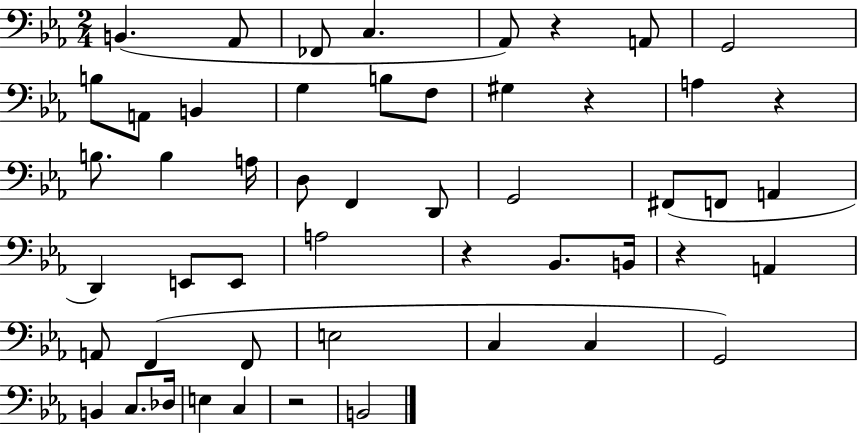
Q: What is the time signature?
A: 2/4